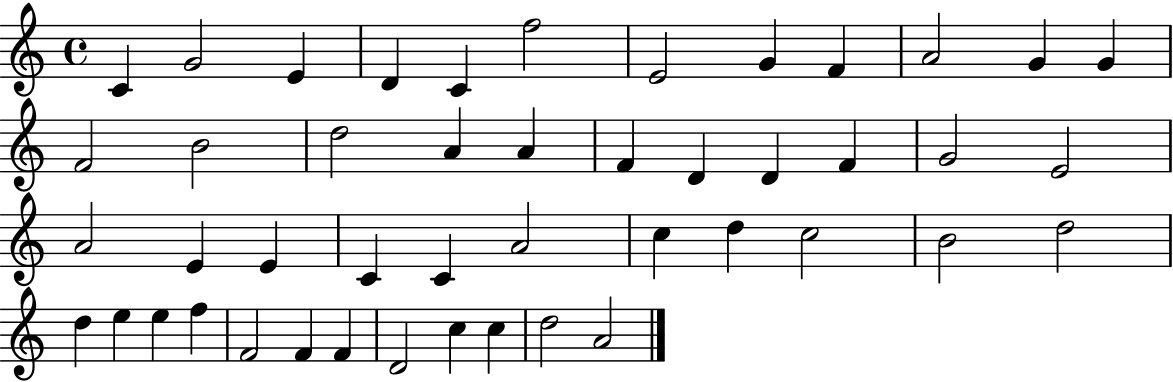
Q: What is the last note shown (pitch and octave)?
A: A4